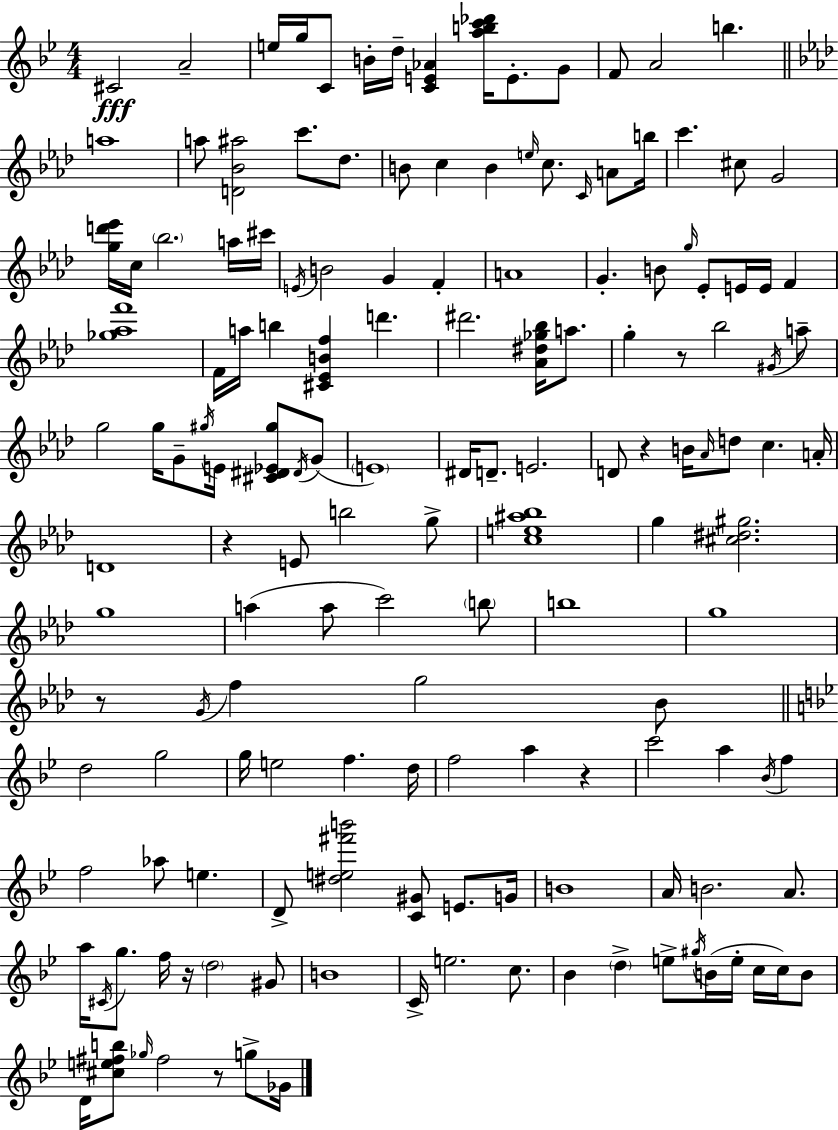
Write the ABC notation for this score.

X:1
T:
M:4/4
L:1/8
K:Gm
!fff!^C4 !tenuto!A4 | =e/2 g/2 C .=B/2 !tenuto!d/2 [C=E_A]2 [=a=bc'_d']/2 .=E3/2 G | F A4 =b3 ||
K:Ab
=a8 | =a [=DB^a]4 c'3/2 _d3/2 | =B c2 =B2 {=e/2} c3/2 {C/2} =A =b/2 | c'3 ^c G4 |
[g=d'e']/2 c/2 b6 =a/2 ^c'/2 | {/=E/2} =B4 G2 .F2 | =A8 | .G3 =B {g/2} .E =E/2 =E/2 F2 |
[_gaf']8 | F/2 =a/2 =b2 [^CE=Bf]2 =d'3 | ^d'6 [A^d_gb]/2 =a3/2 | .g2 z b4 {/^G/2} !tenuto!=a |
g4 g/2 !tenuto!G {/^g/2} =E/2 [^C^D_E^g] {/^D/2} (=G | =E8) | ^D/2 !tenuto!=D3/2 =E6 | =D z2 =B/2 {A/2} =d c3 .=A/2 |
=D8 | z2 =E =b4 !accent!g | [c=e^ab]8 | g2 [^c^d^g]6 |
g8 | (=a2 =a c'4) =b | =b8 | g8 |
z {/G/2} f2 g4 B ||
K:Bb
d4 g4 | g/2 =e4 f3 d/2 | f4 a2 z2 | c'4 a2 {/B/2} f2 |
f4 _a =e3 | !accent!D [^d=e^f'=b']4 [C^G] =E3/2 =G/2 | =B8 | A/2 =B6 A3/2 |
a/2 {/^C/2} g3/2 f/2 z/2 d4 ^G | =B8 | !accent!C/2 =e6 c3/2 | B2 !accent!d2 !accent!=e {/^g/2} (=B/2 .=e/2 c/2 c/2) =B |
D/2 [^c=e^f=b] {_g/2} ^f4 z !accent!=g _G/2 |]